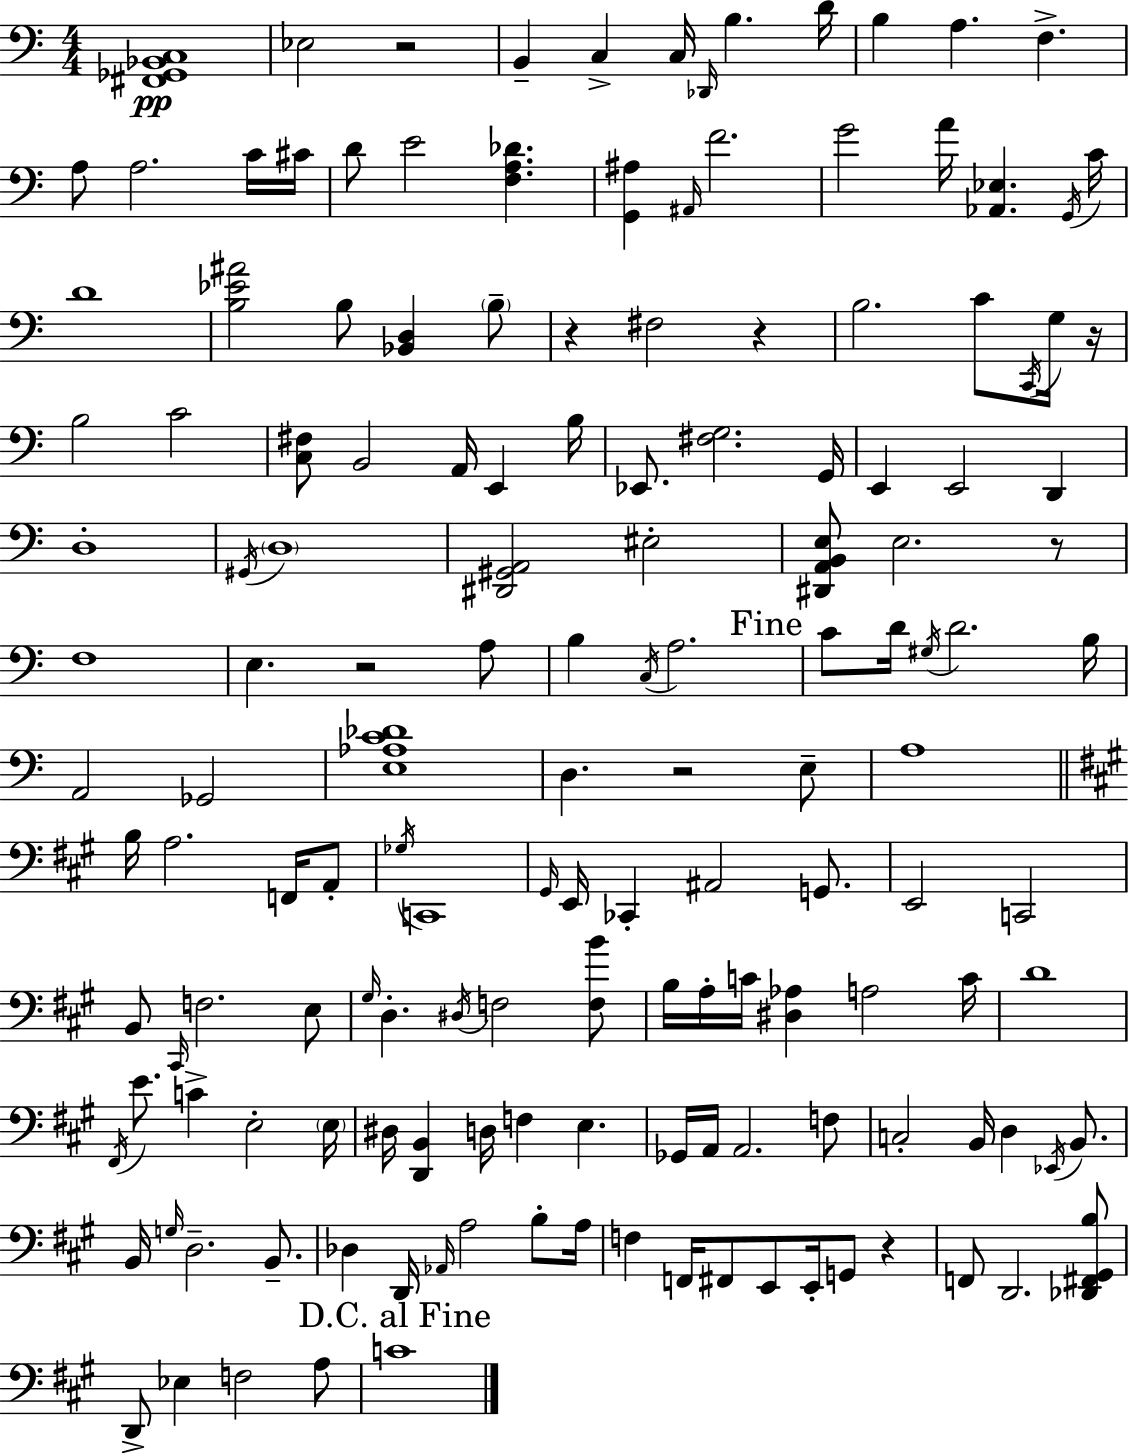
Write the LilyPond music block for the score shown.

{
  \clef bass
  \numericTimeSignature
  \time 4/4
  \key a \minor
  <fis, ges, bes, c>1\pp | ees2 r2 | b,4-- c4-> c16 \grace { des,16 } b4. d'16 | b4 a4. f4.-> | \break a8 a2. c'16 cis'16 | d'8 e'2 <f a des'>4. | <g, ais>4 \grace { ais,16 } f'2. | g'2 a'16 <aes, ees>4. \acciaccatura { g,16 } c'16 | \break d'1 | <b ees' ais'>2 b8 <bes, d>4 \parenthesize b8-- | r4 fis2 r4 | b2. c'8 \acciaccatura { c,16 } g16 r16 | \break b2 c'2 | <c fis>8 b,2 a,16 e,4 b16 | ees,8. <fis g>2. g,16 | e,4 e,2 d,4 | \break d1-. | \acciaccatura { gis,16 } \parenthesize d1 | <dis, gis, a,>2 eis2-. | <dis, a, b, e>8 e2. r8 | \break f1 | e4. r2 a8 | b4 \acciaccatura { c16 } a2. | \once \override Score.RehearsalMark.break-visibility = #begin-of-line-invisible \once \override Score.RehearsalMark.self-alignment-X = #RIGHT \mark "Fine" c'8 d'16 \acciaccatura { gis16 } d'2. b16 | \break a,2 ges,2 | <e aes c' des'>1 | d4. r2 e8-- | a1 | \break \bar "||" \break \key a \major b16 a2. f,16 a,8-. | \acciaccatura { ges16 } c,1 | \grace { gis,16 } e,16 ces,4-. ais,2 g,8. | e,2 c,2 | \break b,8 \grace { cis,16 } f2. e8 | \grace { gis16 } d4.-. \acciaccatura { dis16 } f2 <f b'>8 | b16 a16-. c'16 <dis aes>4 a2 c'16 | d'1 | \break \acciaccatura { fis,16 } e'8. c'4-> e2-. \parenthesize e16 | dis16 <d, b,>4 d16 f4 e4. | ges,16 a,16 a,2. f8 | c2-. b,16 d4 \acciaccatura { ees,16 } b,8. | \break b,16 \grace { g16 } d2.-- b,8.-- | des4 d,16 \grace { aes,16 } a2 b8-. a16 | f4 f,16 fis,8 e,8 e,16-. g,8 r4 | f,8 d,2. <des, fis, gis, b>8 | \break d,8-> ees4 f2 a8 | c'1 | \once \override Score.RehearsalMark.break-visibility = #begin-of-line-invisible \once \override Score.RehearsalMark.self-alignment-X = #RIGHT \mark "D.C. al Fine" \bar "|."
}